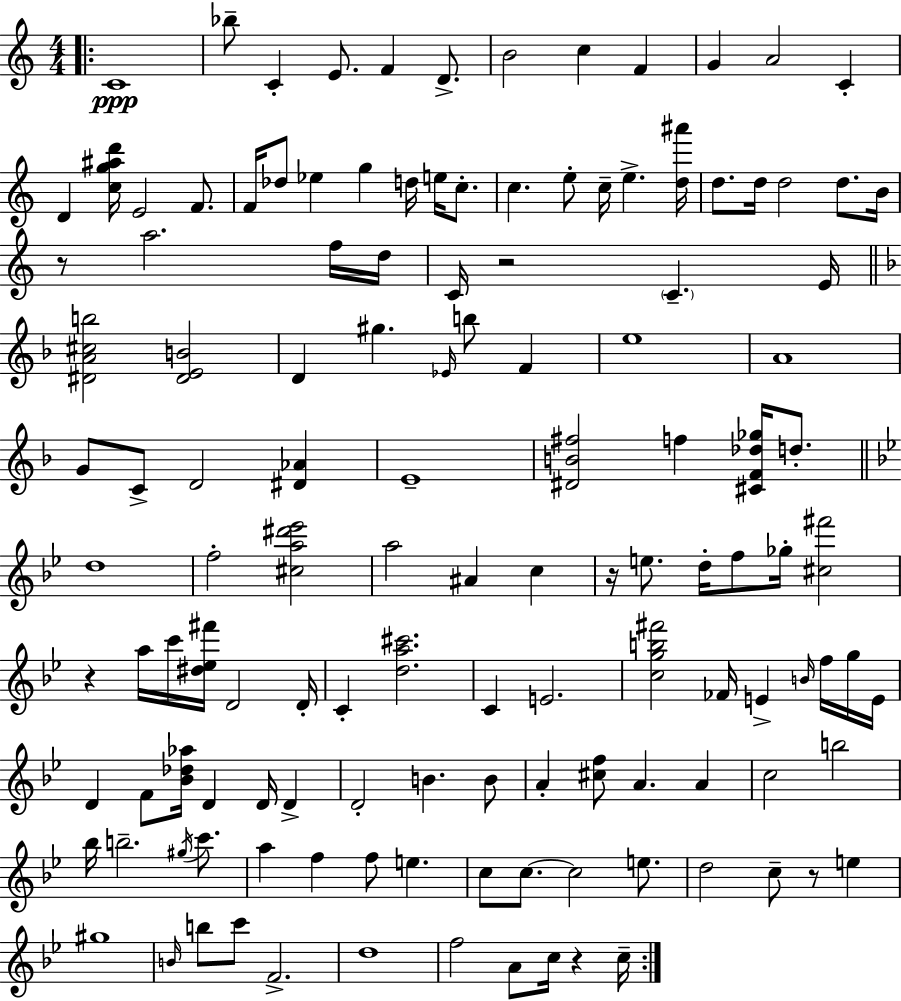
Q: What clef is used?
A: treble